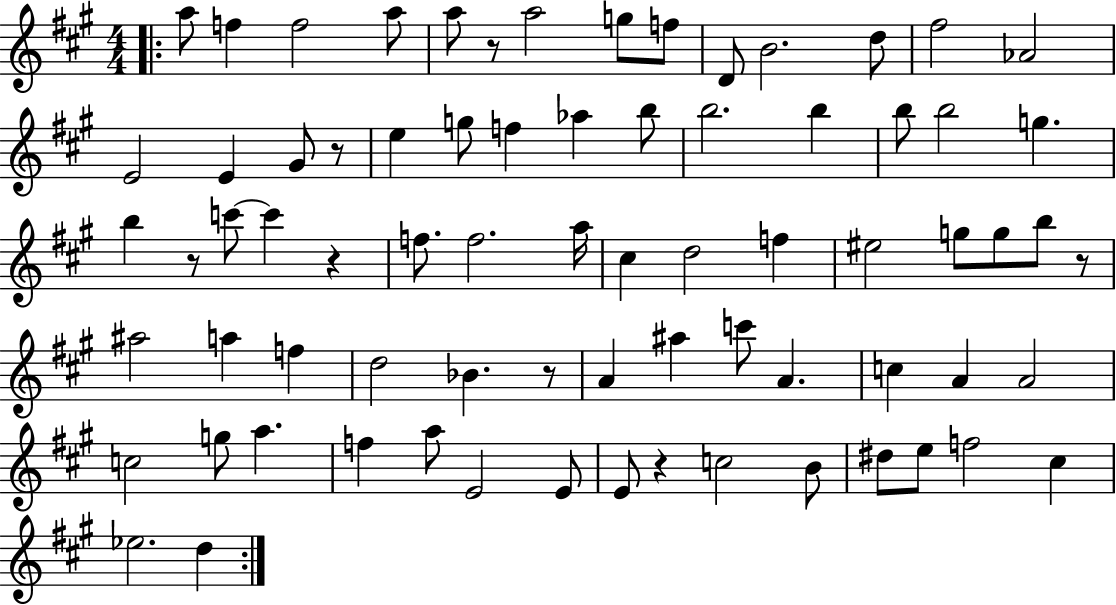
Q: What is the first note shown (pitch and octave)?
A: A5